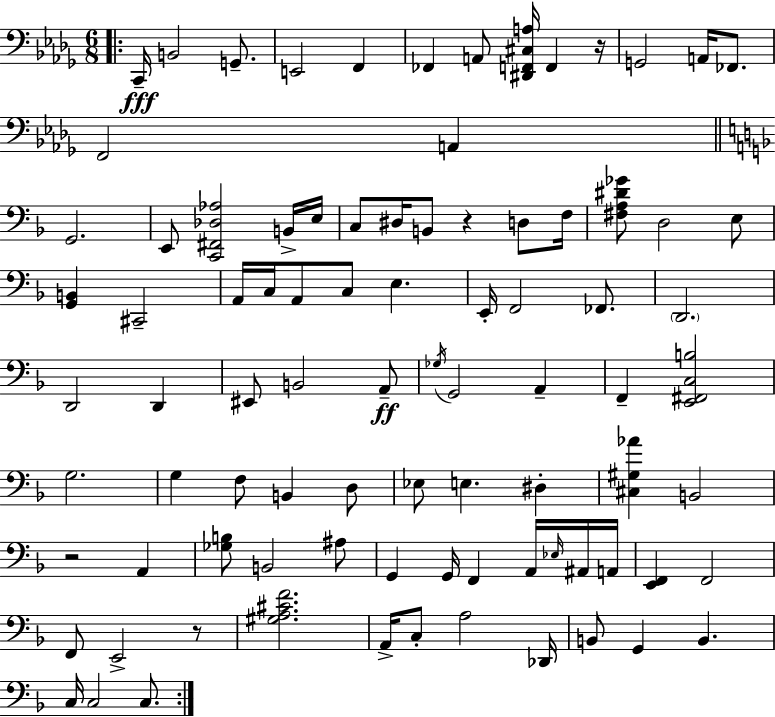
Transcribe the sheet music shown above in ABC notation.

X:1
T:
M:6/8
L:1/8
K:Bbm clef=bass
|: !fff!!tenuto!C,,/2 =B,,4 !tenuto!=G,,3/2 | =E,,4 F,,2 | _F,,2 =A,, [^D,,=F,,^C,=A,]/2 =F,,2 z/2 | =G,,4 =A,,/2 _F,,3/2 |
F,,4 =A,,2 ||
K:Dm clef=bass
G,,6 | E,, [C,,^F,,_D,_A,]4 !accent!=B,,/2 E,/2 | C, ^D,/2 =B,, z2 =D, F,/2 | [^F,A,^D_G] =D,4 E, |
[G,,=B,,]2 !tenuto!^C,,4 | A,,/2 C,/2 A,, C, E,3 | .E,,/2 F,,4 _F,,3/2 | D,,6 |
D,,4 D,,2 | ^E,, =B,,4 !ff!!tenuto!A,, | {/_G,/2} =G,,4 !tenuto!A,,2 | !tenuto!F,,2 [E,,^F,,C,=B,]4 |
G,6 | G,2 F, =B,,2 D, | _E, =E,3 .^D,2 | [^C,^G,_A]2 =B,,4 |
z4 A,,2 | [_G,=B,] =B,,4 ^A, | G,,2 G,,/2 F,,2 A,,/2 {_E,/2} ^A,,/2 =A,,/2 | [E,,F,,]2 F,,4 |
F,, !accent!E,,4 z | [^G,A,^CF]6 | !accent!A,,/2 .C, A,4 _D,,/2 | =B,, G,,2 =B,,3 |
C,/2 C,4 C,3/2 :|